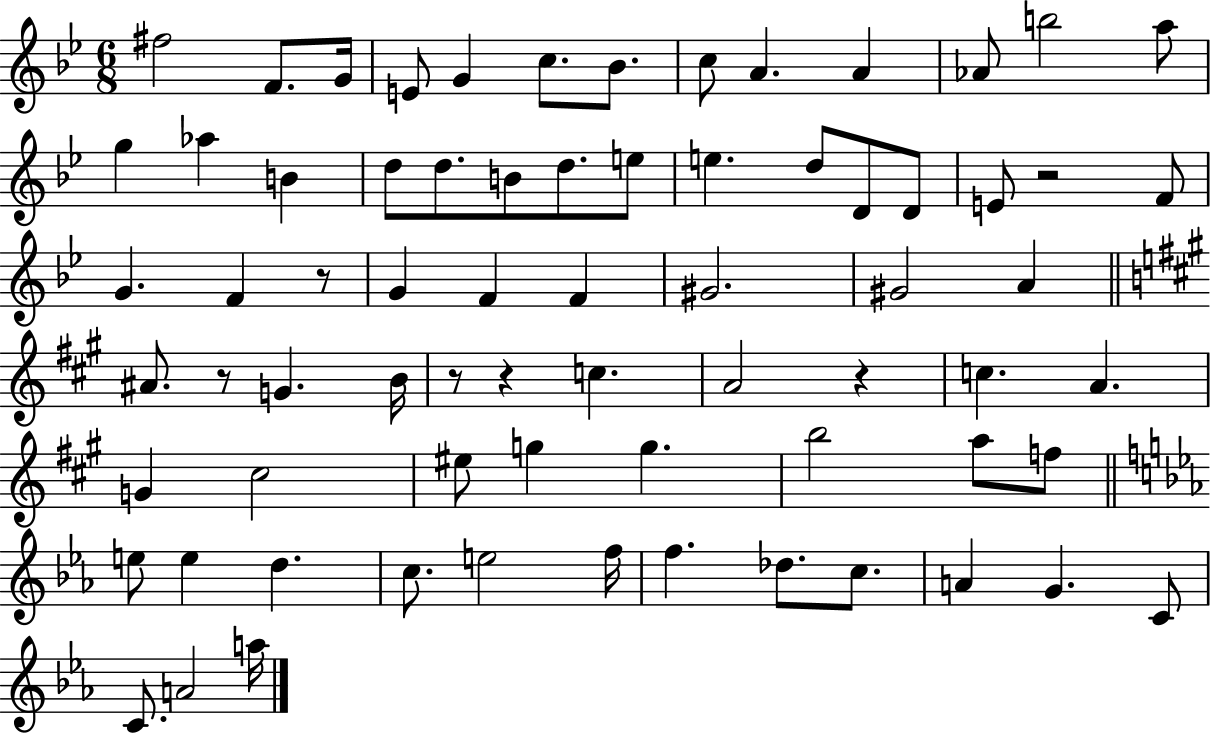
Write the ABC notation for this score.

X:1
T:
M:6/8
L:1/8
K:Bb
^f4 =F3/2 G/2 | =E G2 c3/2 B3/2 | c A3 A2 | _A =b4 =a |
g2 _a2 =B2 | d d3/2 =B d3/2 =e | =e3 d D D | =E z4 F |
G3 F2 z | G2 F2 F2 | ^G6 | ^G4 A2 ||
K:A
^A3/2 z =G3 B/2 | z z2 =c3 | A4 z2 | =c3 A3 |
=G2 c4 | ^e =g2 =g3 | b4 a =f ||
K:Eb
=e =e2 d3 | c3/2 =e4 f/2 | f3 _d3/2 c3/2 | =A2 G3 C |
C3/2 =A4 =a/2 |]